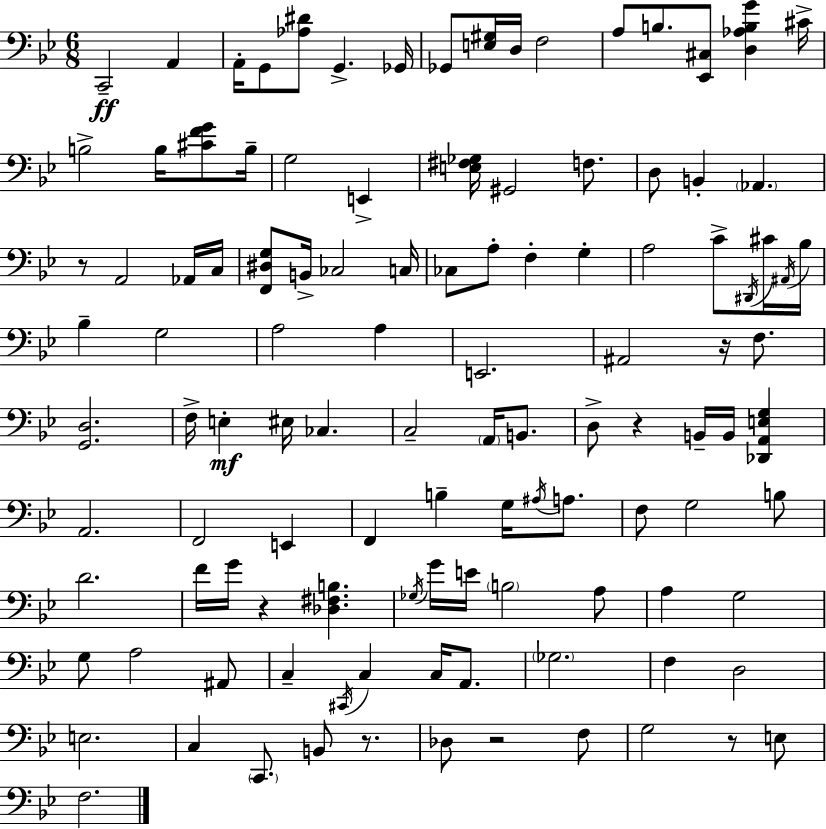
X:1
T:
M:6/8
L:1/8
K:Bb clef=bass
!ff!!tenuto!C,,4 A,,2 | .A,,/2 G,, [_A,^D] !accent!G,,3 _G,,/2 | _G,, [=E,^G,]/2 D,/2 F,4 | A, =B,3/2 [E,,^C,] [D,_A,=B,G]2 !accent!^C/2 |
!accent!=B,4 =B,/2 [^CFG] !tenuto!=B,/2 | G,4 !accent!=E,,2 | [=E,^F,_G,]/2 ^G,,4 =F,3/2 | D, .=B,,2 _A,,3 |
z A,,4 _A,,/2 C,/2 | [F,,^D,G,] !accent!=B,,/2 _C,4 =C,/2 | _C, .A, .F,2 .G,2 | A,4 !accent!C {/^D,,/2} ^C/2 {/^A,,/2} B,/2 |
!tenuto!B,2 G,4 | A,4 A,2 | =E,,6 | ^A,,4 z/2 F,3/2 |
[G,,D,]6 | !accent!F,/2 !mf!.=E,2 ^E,/2 _C,3 | !tenuto!C,4 A,,/2 =B,,3/2 | !accent!D, z2 !tenuto!=B,,/2 =B,,/2 [_D,,A,,=E,G,]2 |
A,,6 | F,,4 =E,,2 | F,,2 !tenuto!=B,2 G,/2 {/^A,/2} =A,3/2 | F, G,4 =B, |
D6 | F/2 G/2 z2 [_D,^F,=B,]3 | {/_G,/2} =G/2 =E/2 =B,4 A, | A,2 G,4 |
G, A,4 ^A,, | !tenuto!C,2 {/^C,,/2} =C,2 =C,/2 A,,3/2 | _G,6 | F,2 D,4 |
=E,6 | C,2 C,,3/2 =B,, z3/2 | _D, z4 F, | G,4 z =E, |
F,6 |]